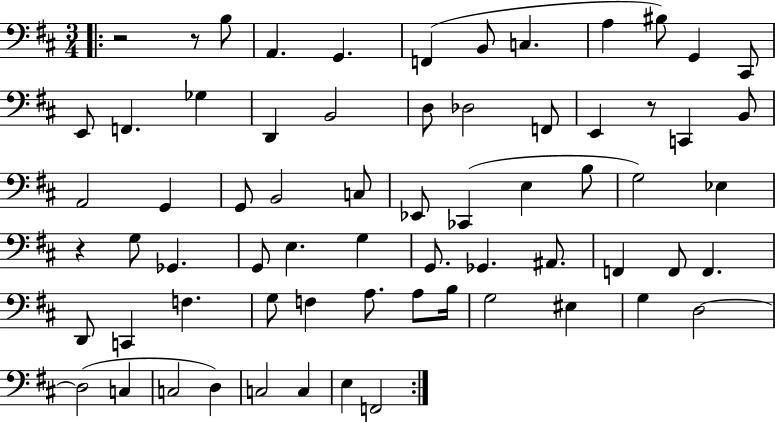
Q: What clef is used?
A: bass